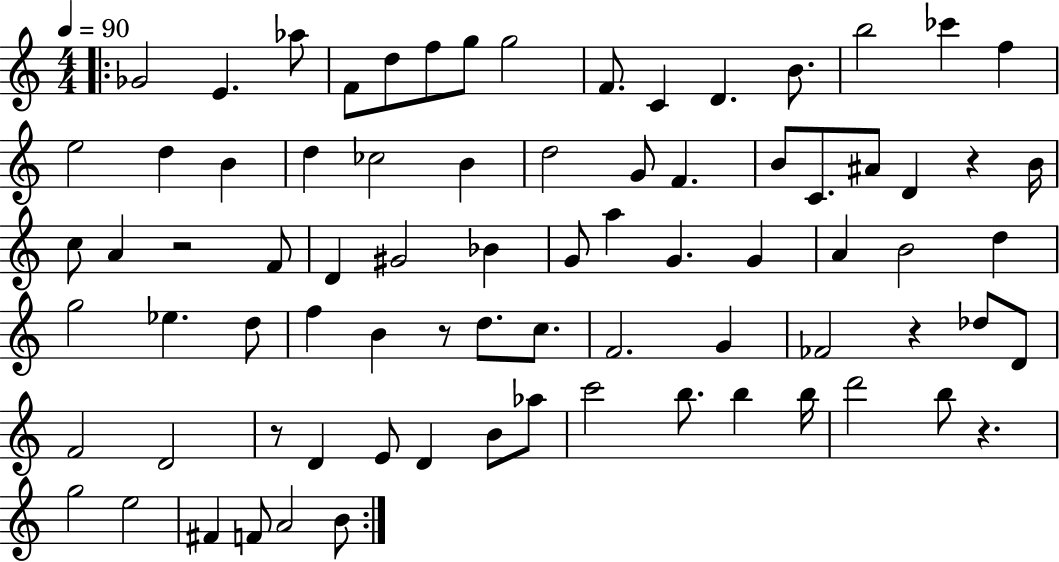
Gb4/h E4/q. Ab5/e F4/e D5/e F5/e G5/e G5/h F4/e. C4/q D4/q. B4/e. B5/h Cb6/q F5/q E5/h D5/q B4/q D5/q Cb5/h B4/q D5/h G4/e F4/q. B4/e C4/e. A#4/e D4/q R/q B4/s C5/e A4/q R/h F4/e D4/q G#4/h Bb4/q G4/e A5/q G4/q. G4/q A4/q B4/h D5/q G5/h Eb5/q. D5/e F5/q B4/q R/e D5/e. C5/e. F4/h. G4/q Fb4/h R/q Db5/e D4/e F4/h D4/h R/e D4/q E4/e D4/q B4/e Ab5/e C6/h B5/e. B5/q B5/s D6/h B5/e R/q. G5/h E5/h F#4/q F4/e A4/h B4/e